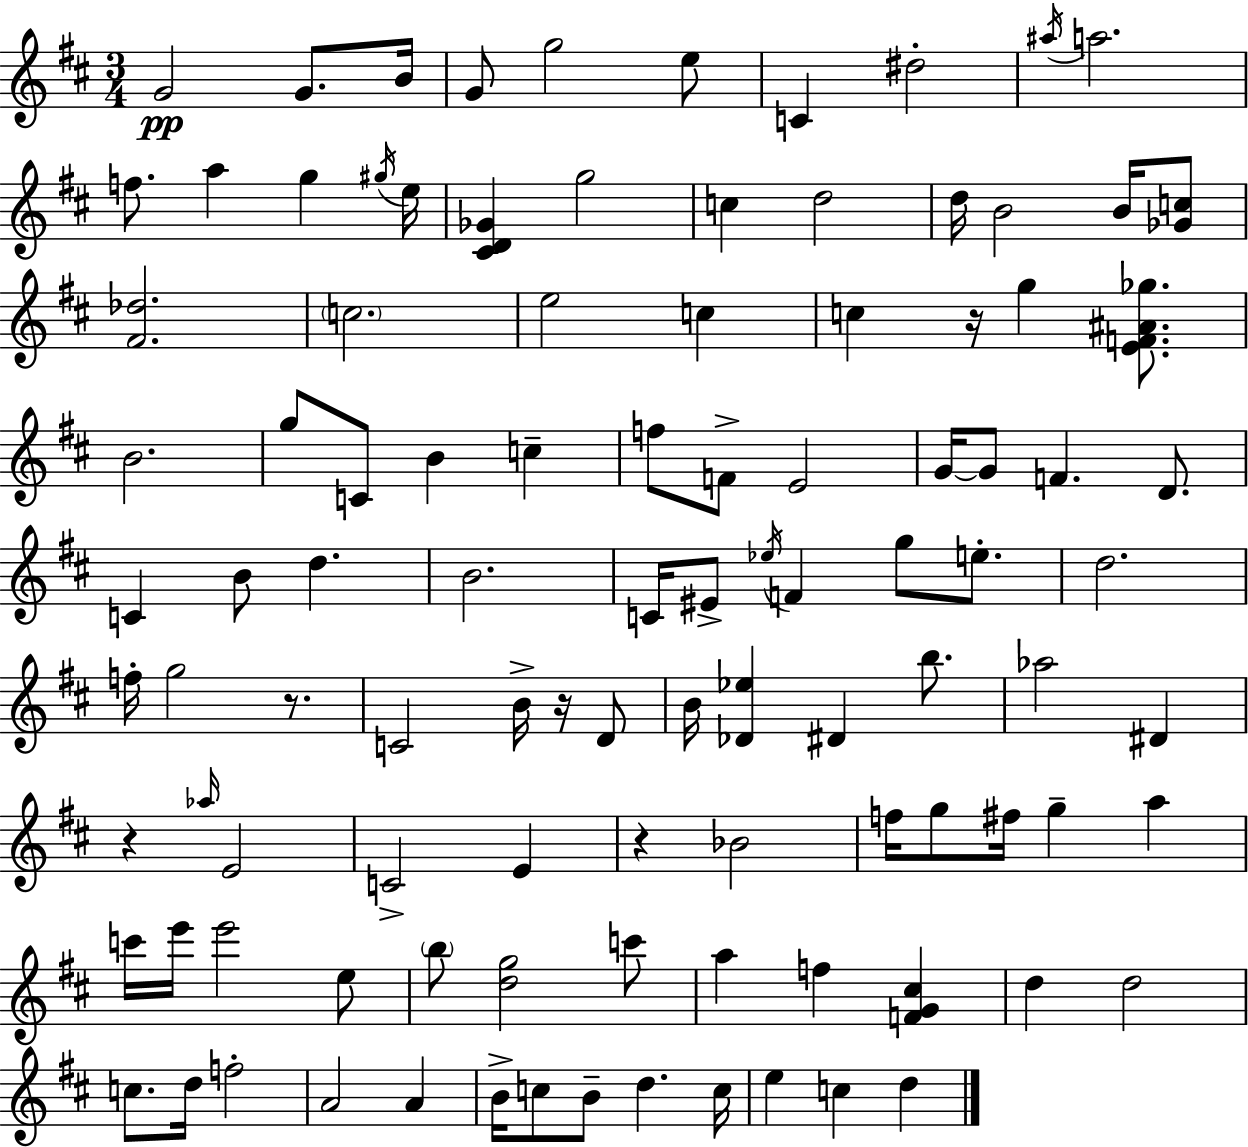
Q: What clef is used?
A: treble